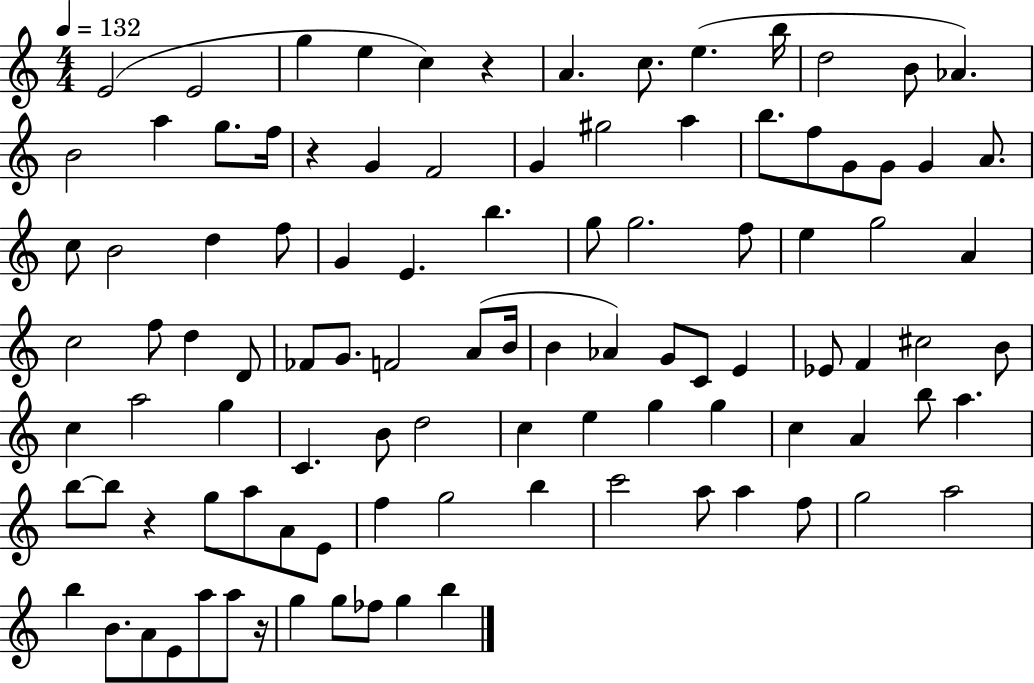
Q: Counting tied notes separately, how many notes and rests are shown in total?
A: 102